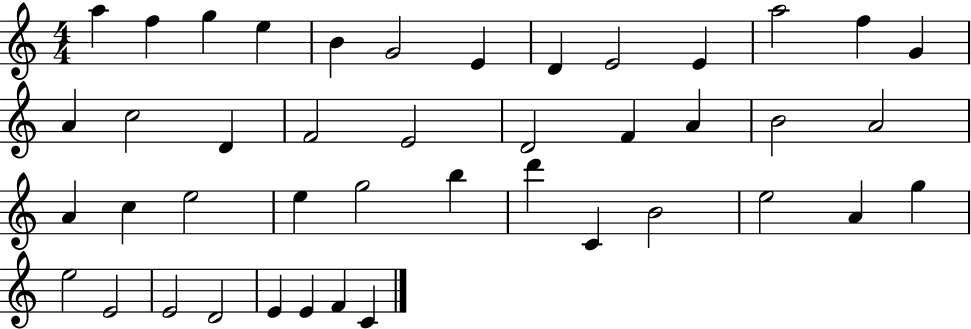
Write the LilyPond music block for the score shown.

{
  \clef treble
  \numericTimeSignature
  \time 4/4
  \key c \major
  a''4 f''4 g''4 e''4 | b'4 g'2 e'4 | d'4 e'2 e'4 | a''2 f''4 g'4 | \break a'4 c''2 d'4 | f'2 e'2 | d'2 f'4 a'4 | b'2 a'2 | \break a'4 c''4 e''2 | e''4 g''2 b''4 | d'''4 c'4 b'2 | e''2 a'4 g''4 | \break e''2 e'2 | e'2 d'2 | e'4 e'4 f'4 c'4 | \bar "|."
}